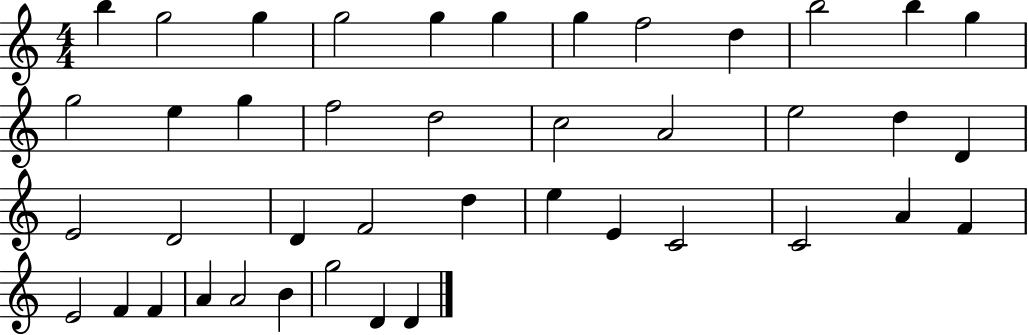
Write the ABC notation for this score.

X:1
T:
M:4/4
L:1/8
K:C
b2 g4 g2 | g4 g2 g2 | g2 f4 d2 | b4 b2 g2 |
g4 e2 g2 | f4 d4 | c4 A4 | e4 d2 D2 |
E4 D4 | D2 F4 d2 | e2 E2 C4 | C4 A2 F2 |
E4 F2 F2 | A2 A4 B2 | g4 D2 D2 |]